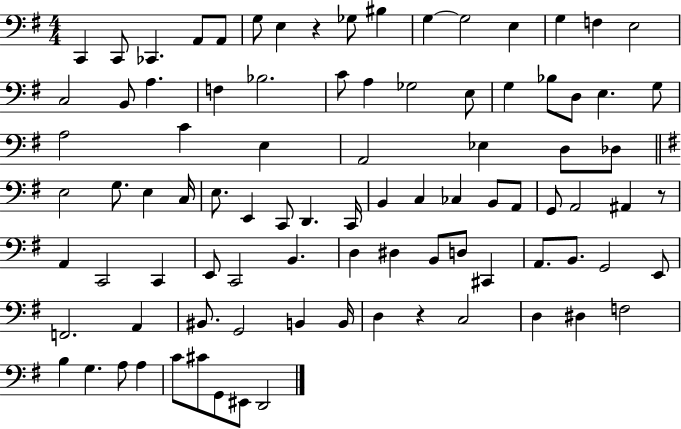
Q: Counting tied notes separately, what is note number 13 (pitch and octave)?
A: G3